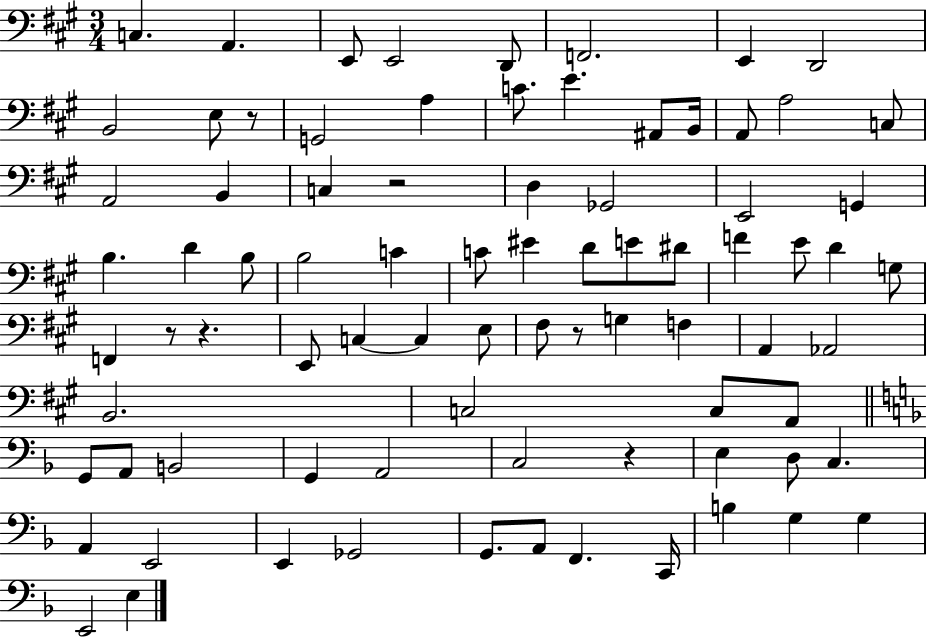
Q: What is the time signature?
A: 3/4